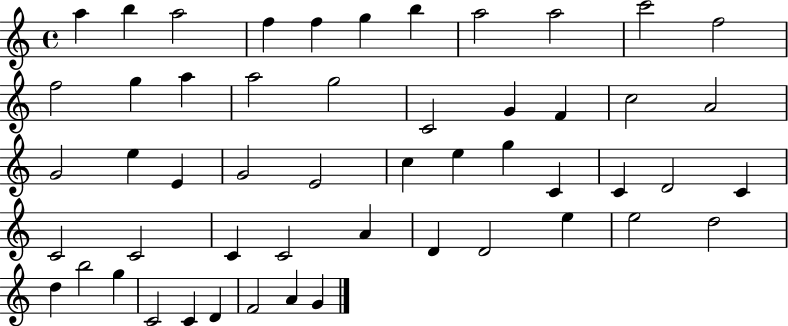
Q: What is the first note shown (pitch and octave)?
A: A5